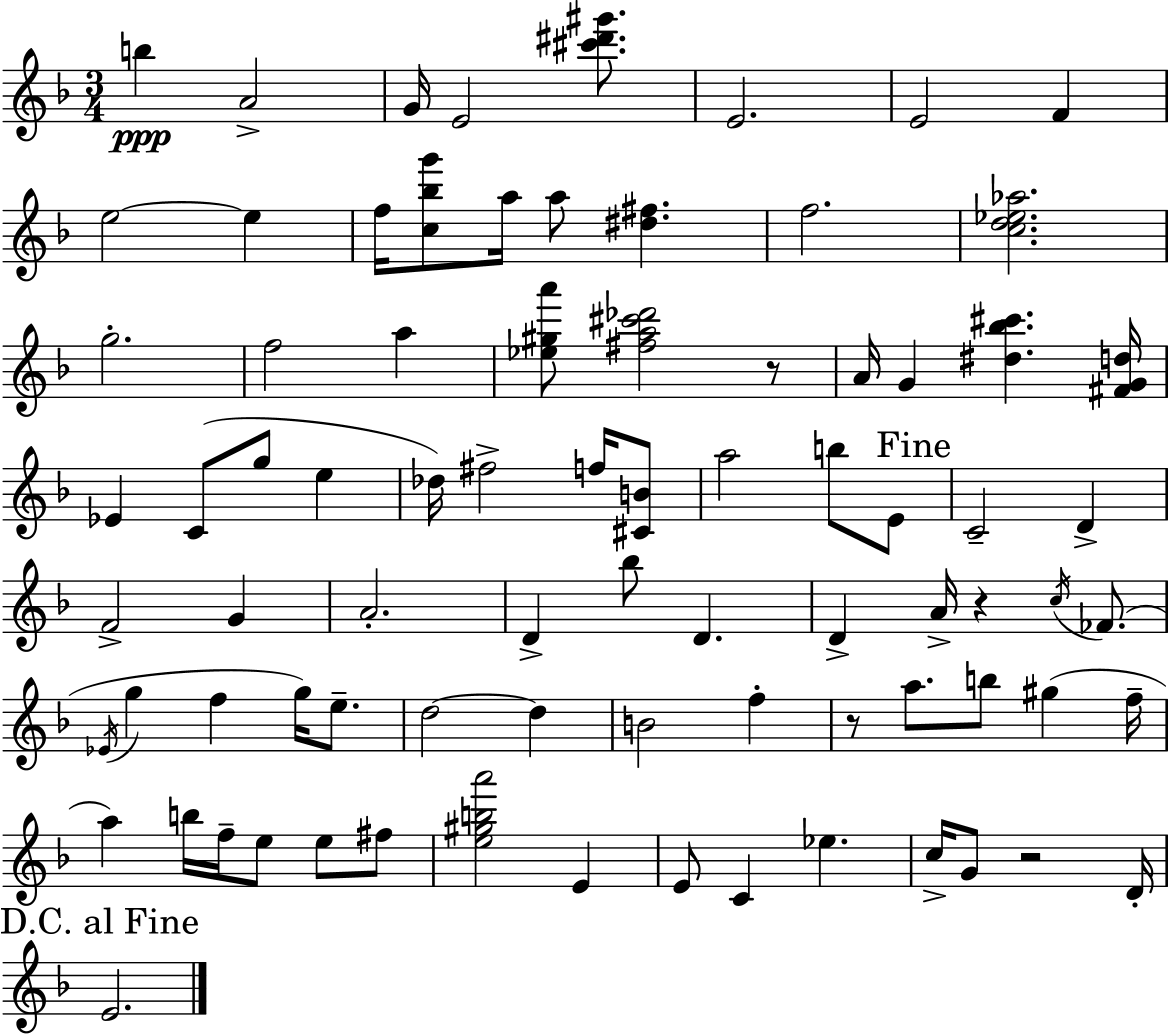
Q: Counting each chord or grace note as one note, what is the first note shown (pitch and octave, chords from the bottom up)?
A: B5